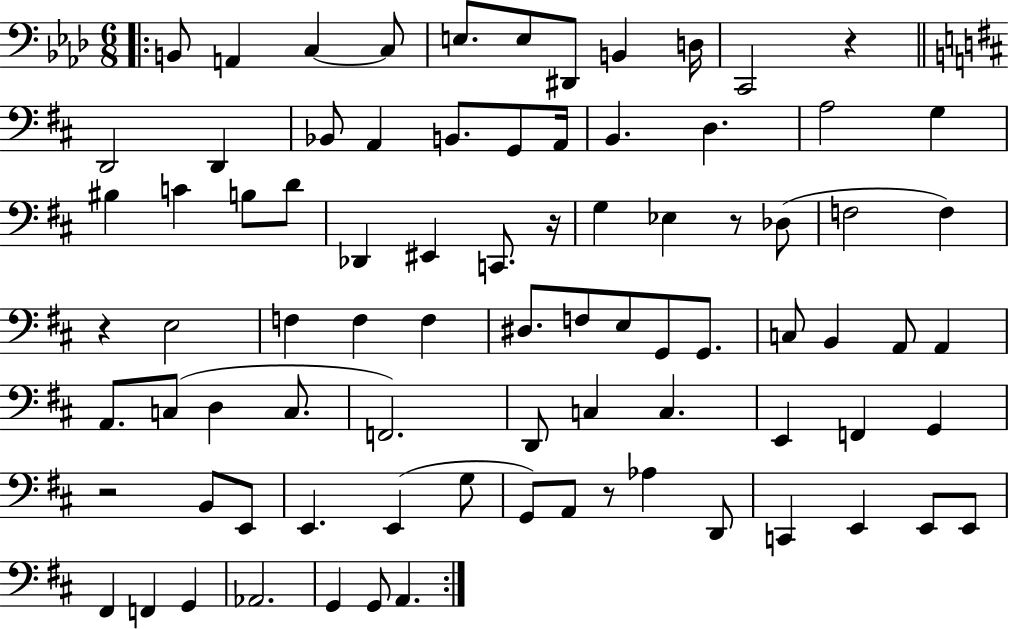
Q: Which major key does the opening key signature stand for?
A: Ab major